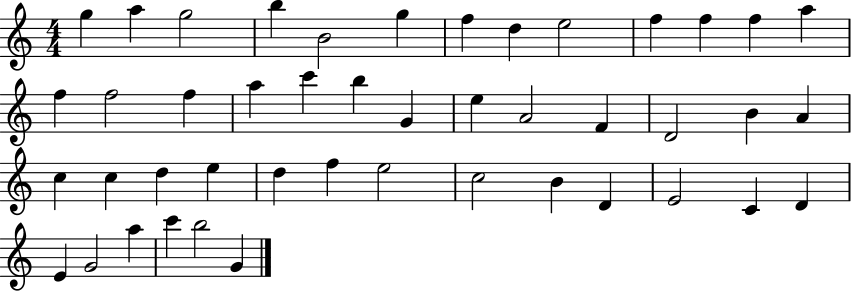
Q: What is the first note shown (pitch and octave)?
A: G5